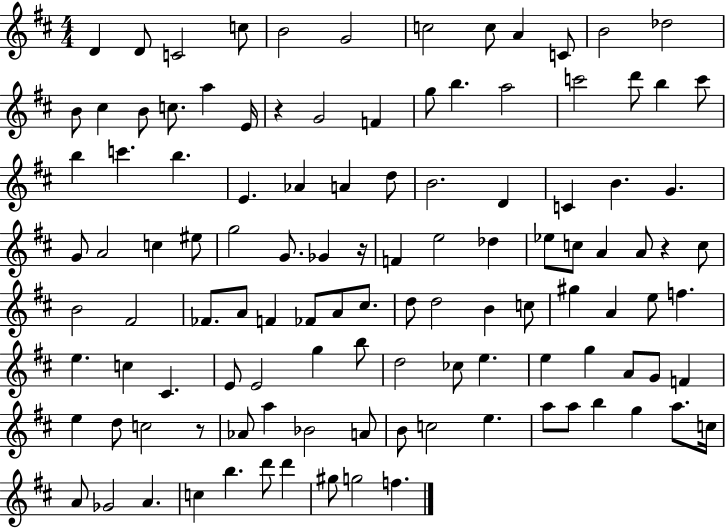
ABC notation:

X:1
T:
M:4/4
L:1/8
K:D
D2 D =C4 =c | B4 G4 | =c4 =c A2 =C | B4 _d4 |
B c2 B =c3/2 a2 E/2 | z2 G4 =F2 | g b3 a4 | =c'4 d' b2 =c' |
b2 =c'3 b3 | E3 _A2 =A2 d | B6 D2 | =C2 B3 G3 |
G A4 =c2 ^e | g4 G3/2 _G2 z/2 | =F2 e4 _d2 | _e =c A2 A z2 =c |
B4 F4 | _F3/2 A =F2 _F A c3/2 | d d4 B2 =c | ^g2 A2 e =f3 |
e3 =c2 ^C3 | E E4 g2 b | d4 _c e3 | e2 g2 A G =F2 |
e2 d =c4 z | _A =a2 _B4 =A | B =c4 e3 | a a b2 g2 a3/2 =c/2 |
A _G4 A3 | =c2 b3 d' d'2 | ^g =g4 =f3 |]